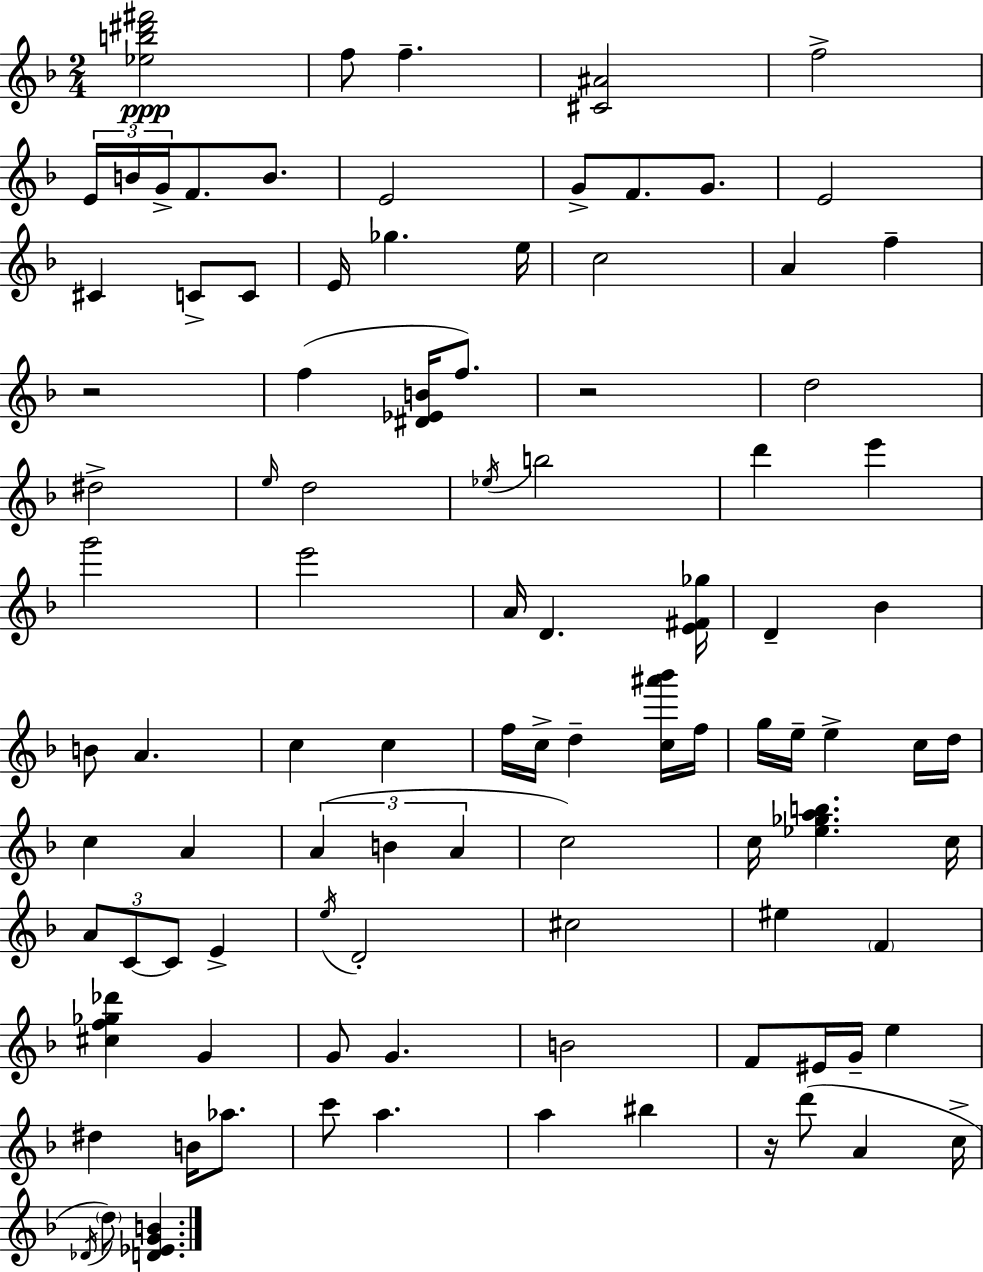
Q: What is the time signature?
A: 2/4